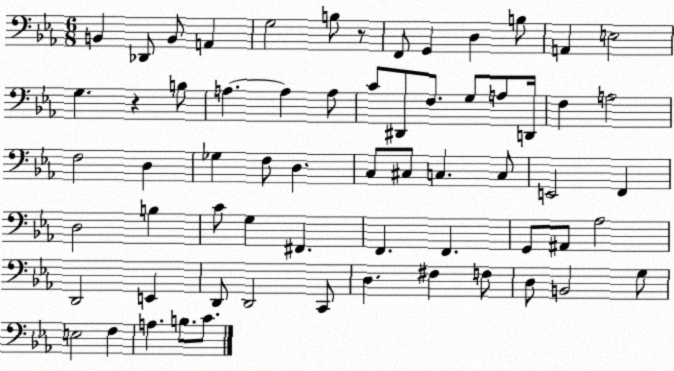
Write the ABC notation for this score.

X:1
T:
M:6/8
L:1/8
K:Eb clef=bass
=B,,2 _D,, =B,, =A,,2 | G,4 =B, z | F,, G,,2 D,2 =B, | =A,,2 =E,4 |
G,3 z2 =B, | =A,3- =A,2 =A, | C ^D,, F,3/2 G, =A, =D,,/2 | F,2 =A,4 |
F,4 D,2 | _G,2 F, D,3 | C, ^C, =C,3 =C, | =E,,4 F,,2 |
D,4 =B,2 | C G,2 ^F,,3 | F,,3 F,,3 | G,, ^A,, _A,4 |
D,,4 =E,,2 | D,, D,,4 C,, | D,3 ^F,2 =F, | D, =B,,4 G, |
=E,4 F,2 | =A,3 =B,3/2 C3/2 |]